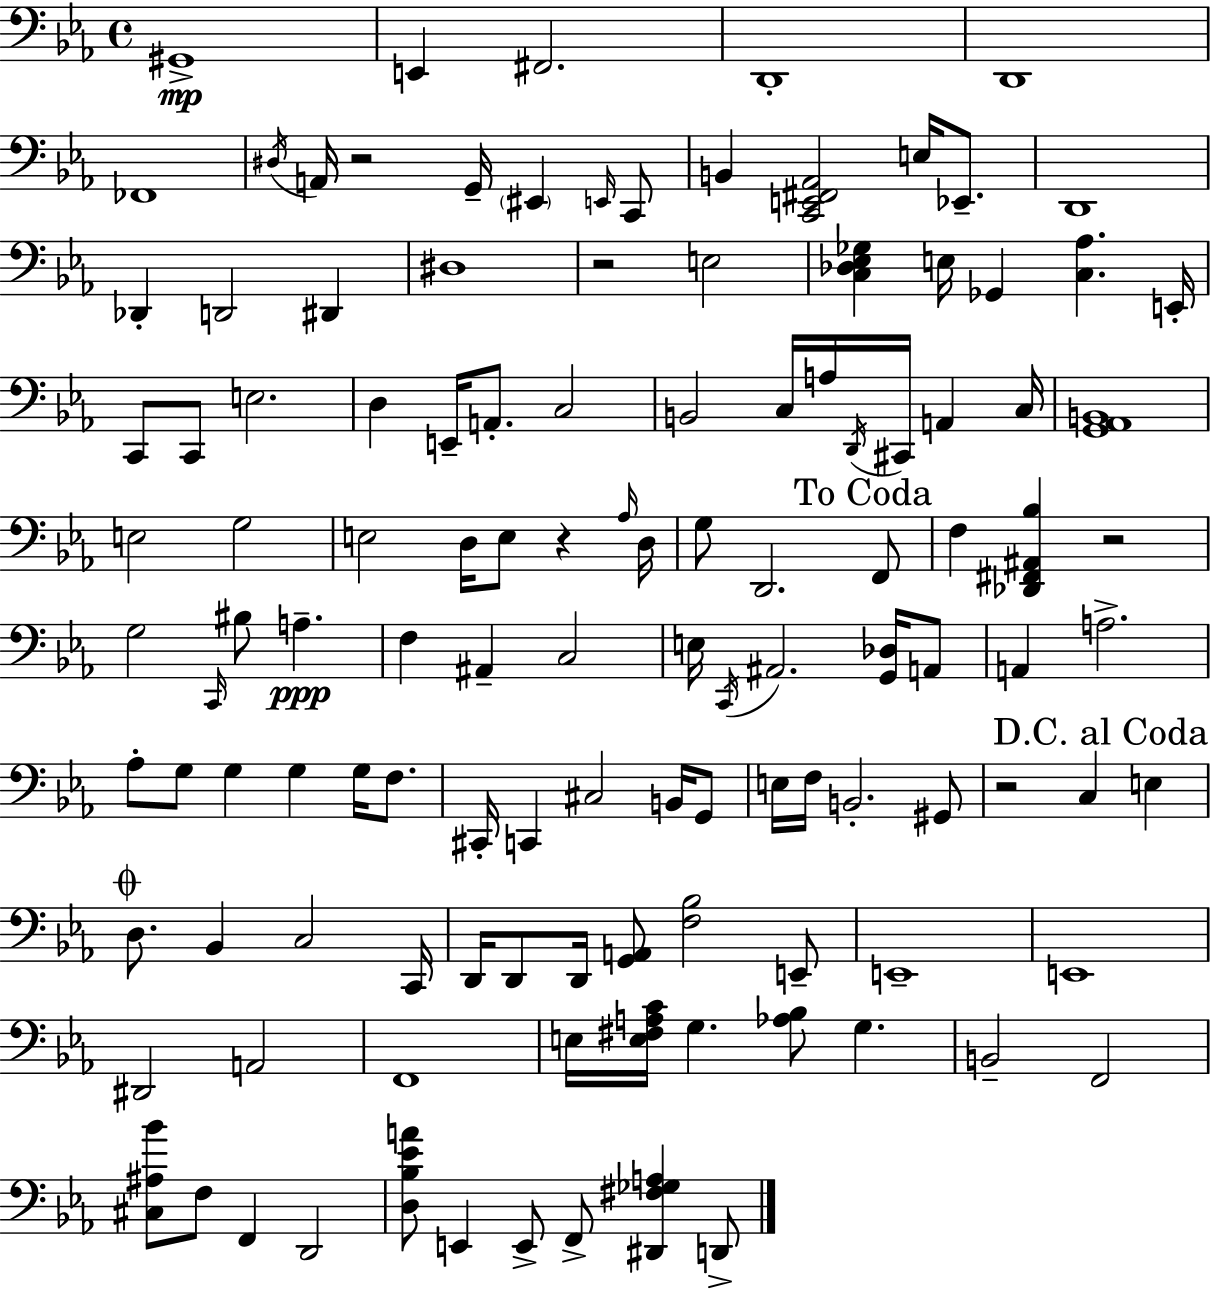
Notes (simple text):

G#2/w E2/q F#2/h. D2/w D2/w Fb2/w {D#3/s} A2/s R/h G2/s E#2/q {E2/s} C2/e B2/q [C2,E2,F#2,Ab2]/h E3/s Eb2/e. D2/w Db2/q D2/h D#2/q D#3/w R/h E3/h [C3,Db3,Eb3,Gb3]/q E3/s Gb2/q [C3,Ab3]/q. E2/s C2/e C2/e E3/h. D3/q E2/s A2/e. C3/h B2/h C3/s A3/s {D2/s} C#2/s A2/q C3/s [G2,Ab2,B2]/w E3/h G3/h E3/h D3/s E3/e R/q {Ab3/s} D3/s G3/e D2/h. F2/e F3/q [Db2,F#2,A#2,Bb3]/q R/h G3/h {C2/s} B#3/e A3/q. F3/q A#2/q C3/h E3/s {C2/s} A#2/h. [G2,Db3]/s A2/e A2/q A3/h. Ab3/e G3/e G3/q G3/q G3/s F3/e. C#2/s C2/q C#3/h B2/s G2/e E3/s F3/s B2/h. G#2/e R/h C3/q E3/q D3/e. Bb2/q C3/h C2/s D2/s D2/e D2/s [G2,A2]/e [F3,Bb3]/h E2/e E2/w E2/w D#2/h A2/h F2/w E3/s [E3,F#3,A3,C4]/s G3/q. [Ab3,Bb3]/e G3/q. B2/h F2/h [C#3,A#3,Bb4]/e F3/e F2/q D2/h [D3,Bb3,Eb4,A4]/e E2/q E2/e F2/e [D#2,F#3,Gb3,A3]/q D2/e